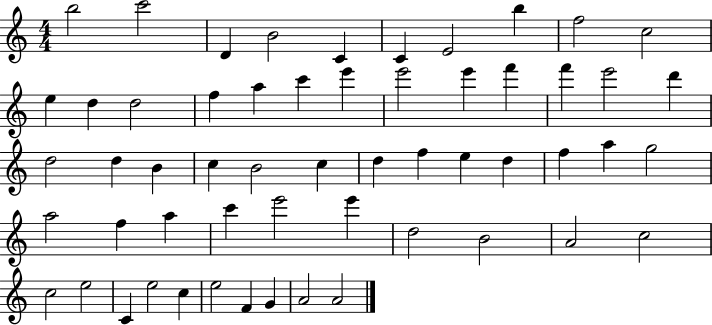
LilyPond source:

{
  \clef treble
  \numericTimeSignature
  \time 4/4
  \key c \major
  b''2 c'''2 | d'4 b'2 c'4 | c'4 e'2 b''4 | f''2 c''2 | \break e''4 d''4 d''2 | f''4 a''4 c'''4 e'''4 | e'''2 e'''4 f'''4 | f'''4 e'''2 d'''4 | \break d''2 d''4 b'4 | c''4 b'2 c''4 | d''4 f''4 e''4 d''4 | f''4 a''4 g''2 | \break a''2 f''4 a''4 | c'''4 e'''2 e'''4 | d''2 b'2 | a'2 c''2 | \break c''2 e''2 | c'4 e''2 c''4 | e''2 f'4 g'4 | a'2 a'2 | \break \bar "|."
}